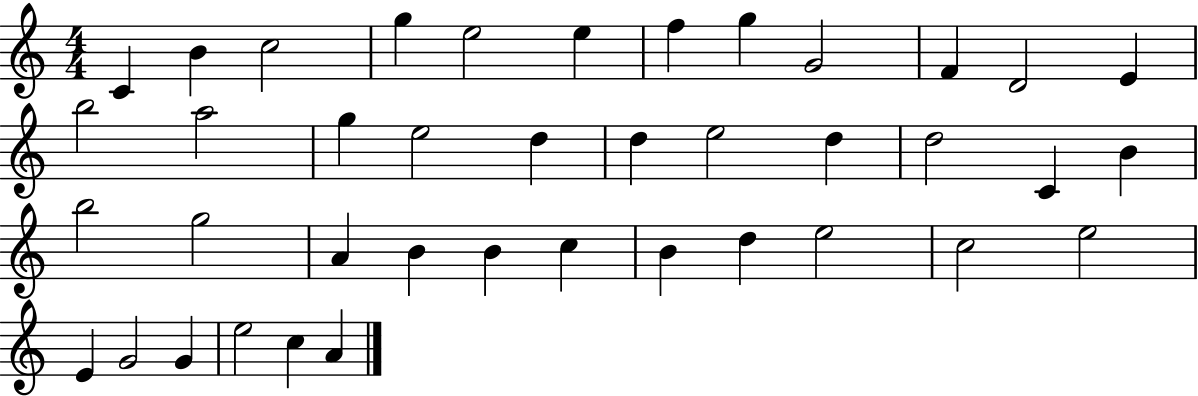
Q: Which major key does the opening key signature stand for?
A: C major